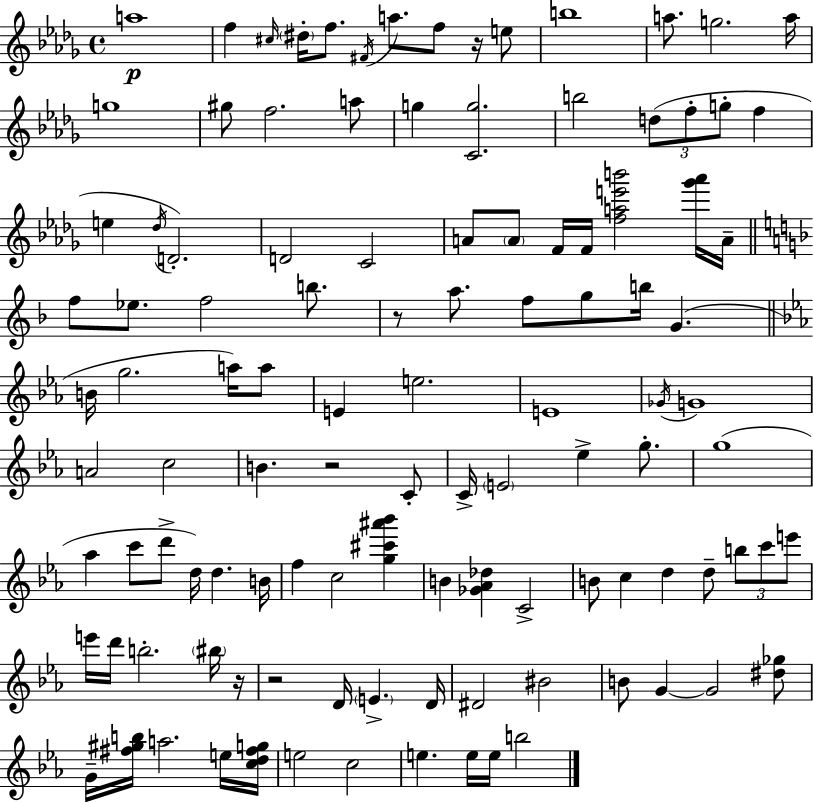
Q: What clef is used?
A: treble